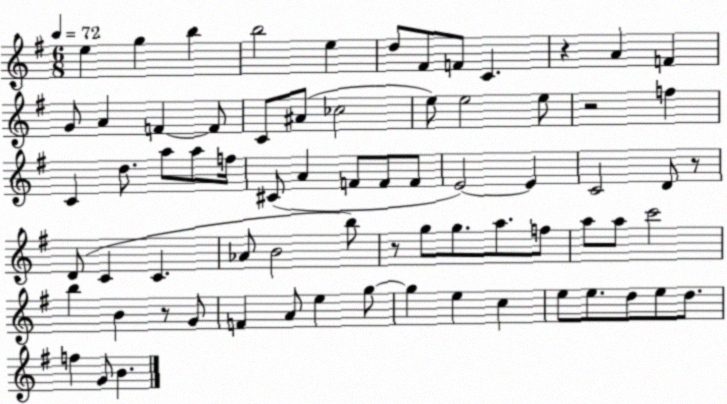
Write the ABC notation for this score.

X:1
T:
M:6/8
L:1/8
Q:1/4=72
K:G
e2 g2 b2 | b4 e2 | d F =F C3 | z2 A2 =F2 |
G A2 =F2- =F | C (^A _c4 | e) e4 e | z4 =f2 |
C2 d3/2 a a =f/2 | (^C A2 =F =F =F | E4-) E2 | C4 D z |
(D C2 C3 | _A B4 b) | z g g3/2 a3/2 =f | a a c'4 |
b2 B2 z G | =F2 A e2 g- | g2 e2 c2 | e e3/2 d e d3/2 |
=f2 G B3 |]